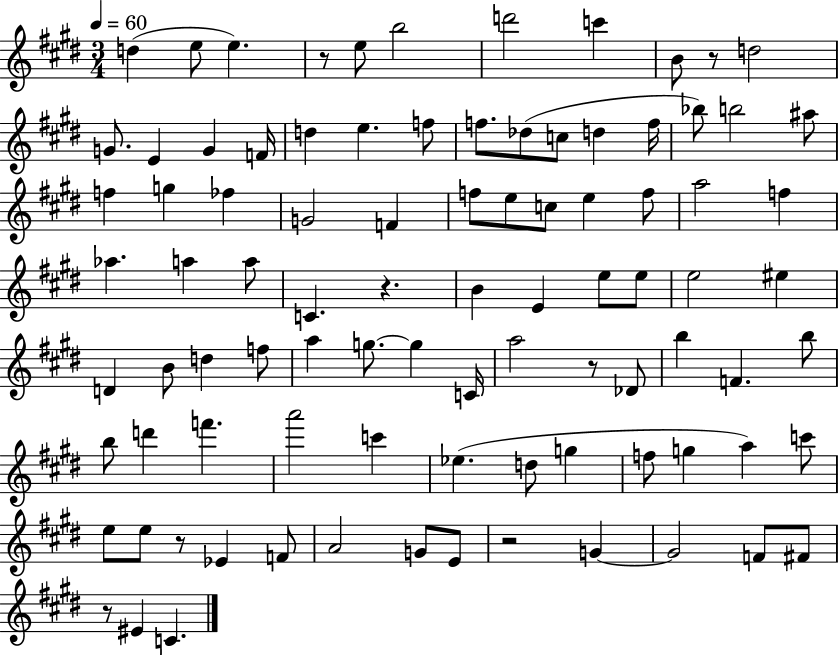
D5/q E5/e E5/q. R/e E5/e B5/h D6/h C6/q B4/e R/e D5/h G4/e. E4/q G4/q F4/s D5/q E5/q. F5/e F5/e. Db5/e C5/e D5/q F5/s Bb5/e B5/h A#5/e F5/q G5/q Fb5/q G4/h F4/q F5/e E5/e C5/e E5/q F5/e A5/h F5/q Ab5/q. A5/q A5/e C4/q. R/q. B4/q E4/q E5/e E5/e E5/h E#5/q D4/q B4/e D5/q F5/e A5/q G5/e. G5/q C4/s A5/h R/e Db4/e B5/q F4/q. B5/e B5/e D6/q F6/q. A6/h C6/q Eb5/q. D5/e G5/q F5/e G5/q A5/q C6/e E5/e E5/e R/e Eb4/q F4/e A4/h G4/e E4/e R/h G4/q G4/h F4/e F#4/e R/e E#4/q C4/q.